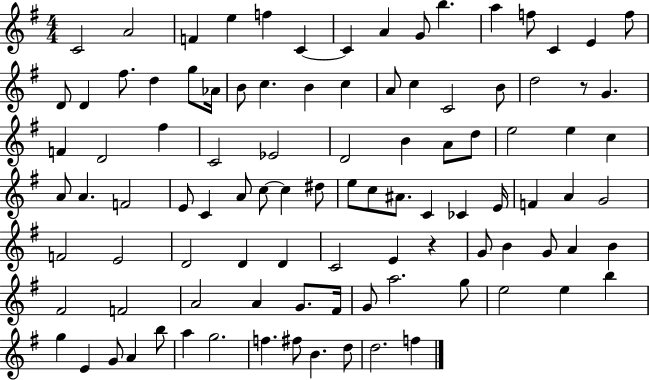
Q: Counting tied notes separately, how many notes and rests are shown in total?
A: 100